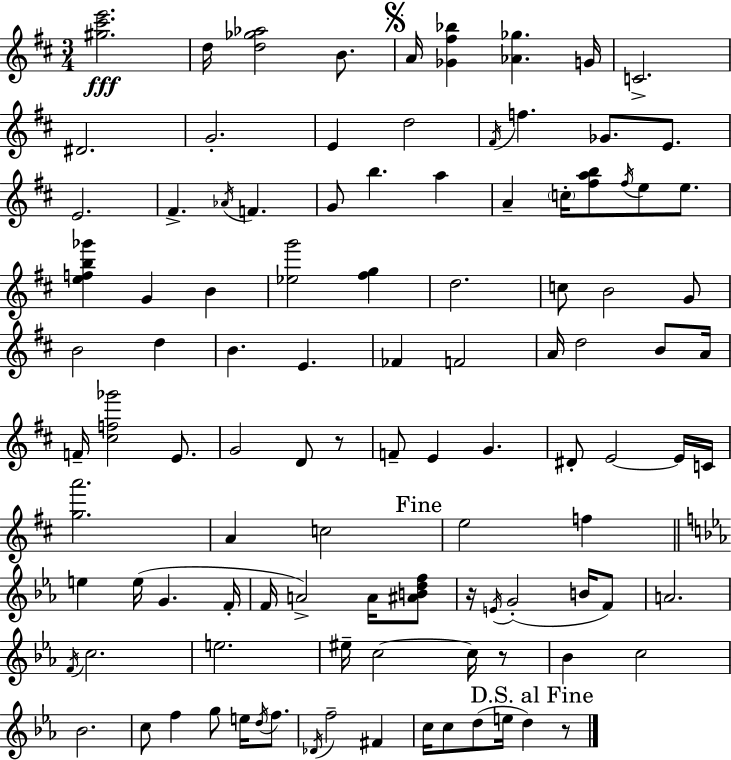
{
  \clef treble
  \numericTimeSignature
  \time 3/4
  \key d \major
  <gis'' cis''' e'''>2.\fff | d''16 <d'' ges'' aes''>2 b'8. | \mark \markup { \musicglyph "scripts.segno" } a'16 <ges' fis'' bes''>4 <aes' ges''>4. g'16 | c'2.-> | \break dis'2. | g'2.-. | e'4 d''2 | \acciaccatura { fis'16 } f''4. ges'8. e'8. | \break e'2. | fis'4.-> \acciaccatura { aes'16 } f'4. | g'8 b''4. a''4 | a'4-- \parenthesize c''16-. <fis'' a'' b''>8 \acciaccatura { fis''16 } e''8 e''8. | \break <e'' f'' b'' ges'''>4 g'4 b'4 | <ees'' g'''>2 <fis'' g''>4 | d''2. | c''8 b'2 g'8 | \break b'2 d''4 | b'4. e'4. | fes'4 f'2 | a'16 d''2 b'8 a'16 | \break f'16-- <cis'' f'' ges'''>2 e'8. | g'2 d'8 r8 | f'8-- e'4 g'4. | dis'8-. e'2~ e'16 c'16 | \break <g'' a'''>2. | a'4 c''2 | \once \override Score.RehearsalMark.break-visibility = #begin-of-line-invisible \once \override Score.RehearsalMark.self-alignment-X = #RIGHT \mark "Fine" e''2 f''4 | \bar "||" \break \key c \minor e''4 e''16( g'4. f'16-. | f'16 a'2->) a'16 <ais' b' d'' f''>8 | r16 \acciaccatura { e'16 }( g'2-. b'16 f'8) | a'2. | \break \acciaccatura { f'16 } c''2. | e''2. | eis''16-- c''2~ c''16 r8 | bes'4 c''2 | \break bes'2. | c''8 f''4 g''8 e''16 \acciaccatura { d''16 } f''8. | \acciaccatura { des'16 } f''2-- fis'4 | c''16 c''8 d''8( e''16 d''4) r8 | \break \once \override Score.RehearsalMark.break-visibility = #begin-of-line-invisible \once \override Score.RehearsalMark.self-alignment-X = #RIGHT \mark "D.S. al Fine" \bar "|."
}